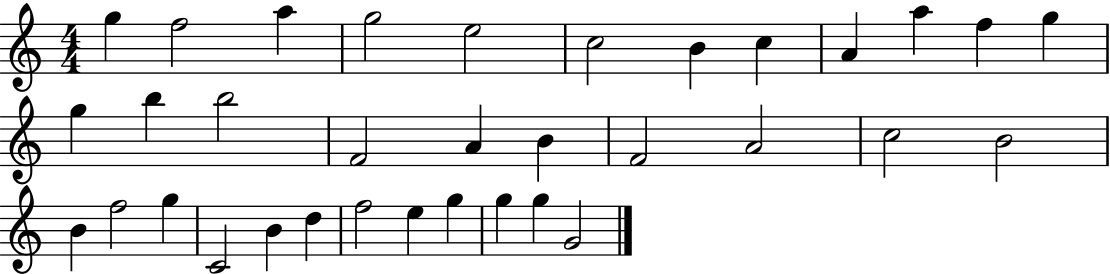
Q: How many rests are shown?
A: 0